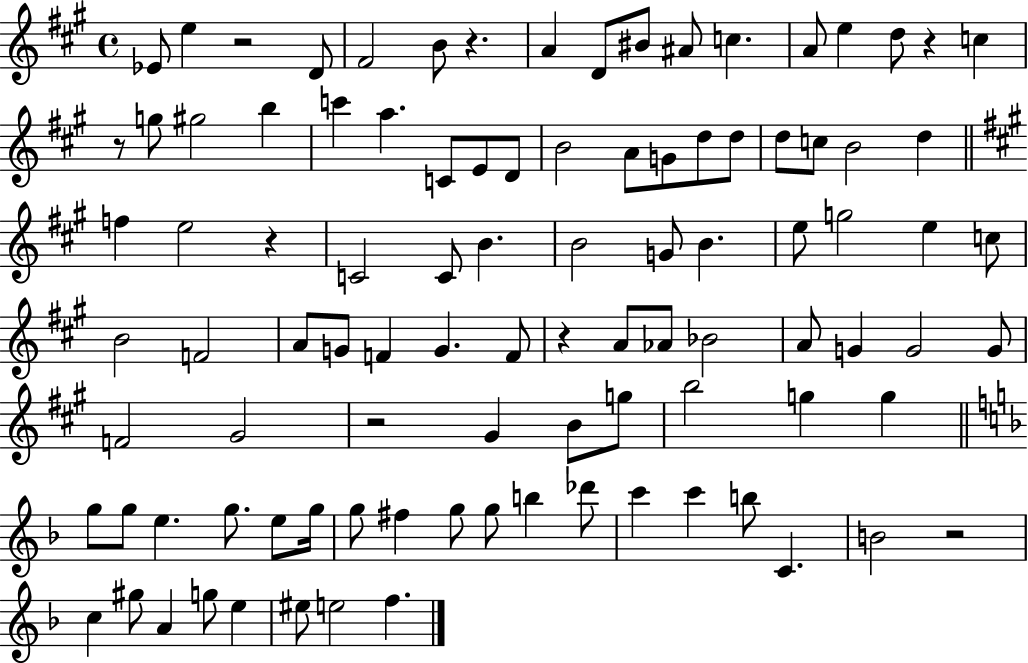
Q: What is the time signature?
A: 4/4